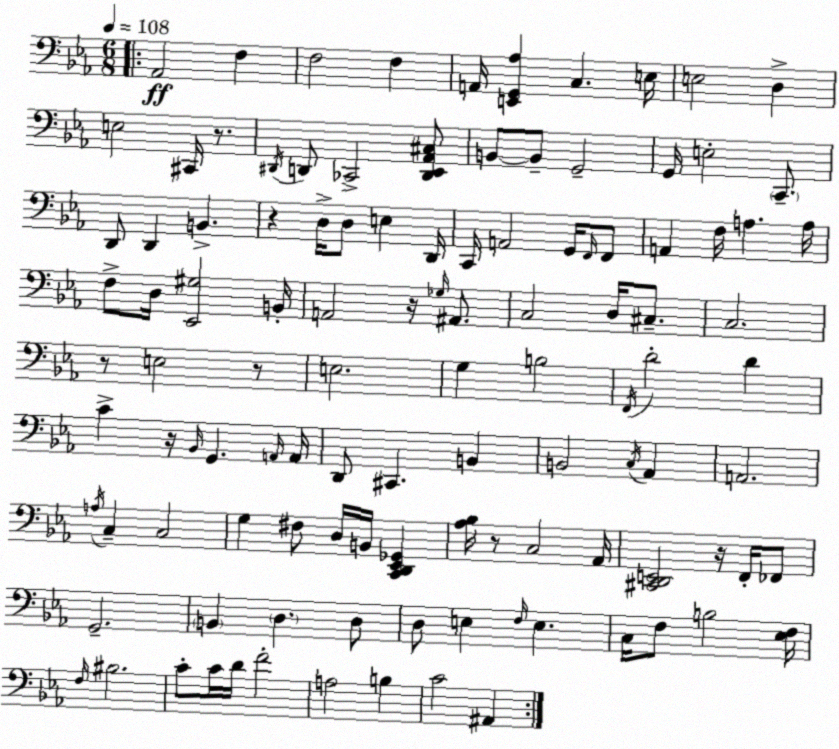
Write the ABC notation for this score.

X:1
T:
M:6/8
L:1/8
Q:1/4=108
K:Cm clef=bass
|: !ff!A,,4 F,2 | F,4 F,2 | =A,,/2 [=E,,G,,_A,]2 C,3 =E,/2 | =E,4 !accent!D,2 |
=E,4 ^C,,/2 z3/2 | {/^D,,/2} =D,, !accent!_C,,4 [=D,,E,,A,,^C,] | =B,,- !tenuto!=B,, !tenuto!G,,4 | G,,/2 .=E,4 !tenuto!C,,3/2 |
D,, D,,2 !accent!=B,,3 | z2 !accent!D,/2 D, =E,2 D,,/2 | C,,/2 =A,,4 G,,/2 {F,,/2} F,, | =A,,2 F,/2 =A,3 =A,/2 |
!accent!F, D,/2 [E,,^G,]4 .=B,,/2 | =A,,4 z/2 {_G,/2} ^A,,3/2 | C,4 D,/2 !tenuto!^C,3/2 | C,6 |
z =E,4 z | =E,6 | G,2 =B,4 | {/F,,/2} .D4 D2 |
!accent!C2 z/2 {B,,/2} G,,3 {=A,,/2} =A,,/2 | D,, ^C,,3 =B,,2 | =B,,4 {/C,/2} A,,2 | =A,,6 |
{/=A,/2} !tenuto!C,2 C,4 | G,2 ^F, D,/2 =B,,/2 [C,,D,,E,,_G,,]2 | [A,B,]/2 z C,4 A,,/2 | [^C,,D,,=E,,]4 z/2 .F,,/2 _F,, |
!tenuto!G,,6 | =B,,2 D,3 D, | D, =E,2 {F,/2} =E,3 | C,/2 F, =B,4 [E,F,]/2 |
{F,/2} ^B,6 | .C C/2 D/2 .F4 | =A,4 =B,2 | C4 ^A,,2 :|